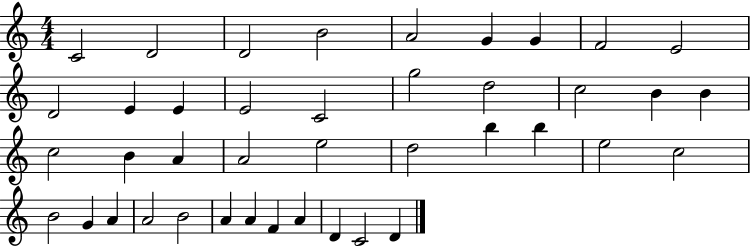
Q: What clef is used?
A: treble